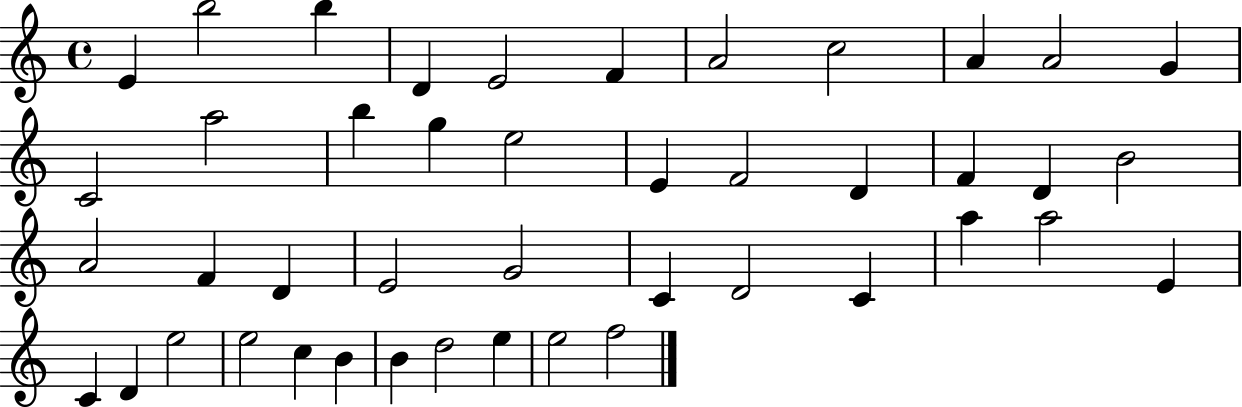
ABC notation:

X:1
T:
M:C
L:1/8
K:C
E2 b4 b2 | D2 E4 F2 | A4 c4 | A2 A4 G2 |
C4 a4 | b2 g2 e4 | E2 F4 D2 | F2 D2 B4 |
A4 F2 D2 | E4 G4 | C2 D4 C2 | a2 a4 E2 |
C2 D2 e4 | e4 c2 B2 | B2 d4 e2 | e4 f4 |]